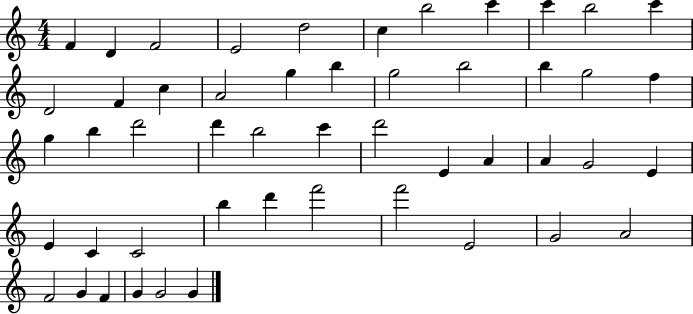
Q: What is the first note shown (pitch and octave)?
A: F4